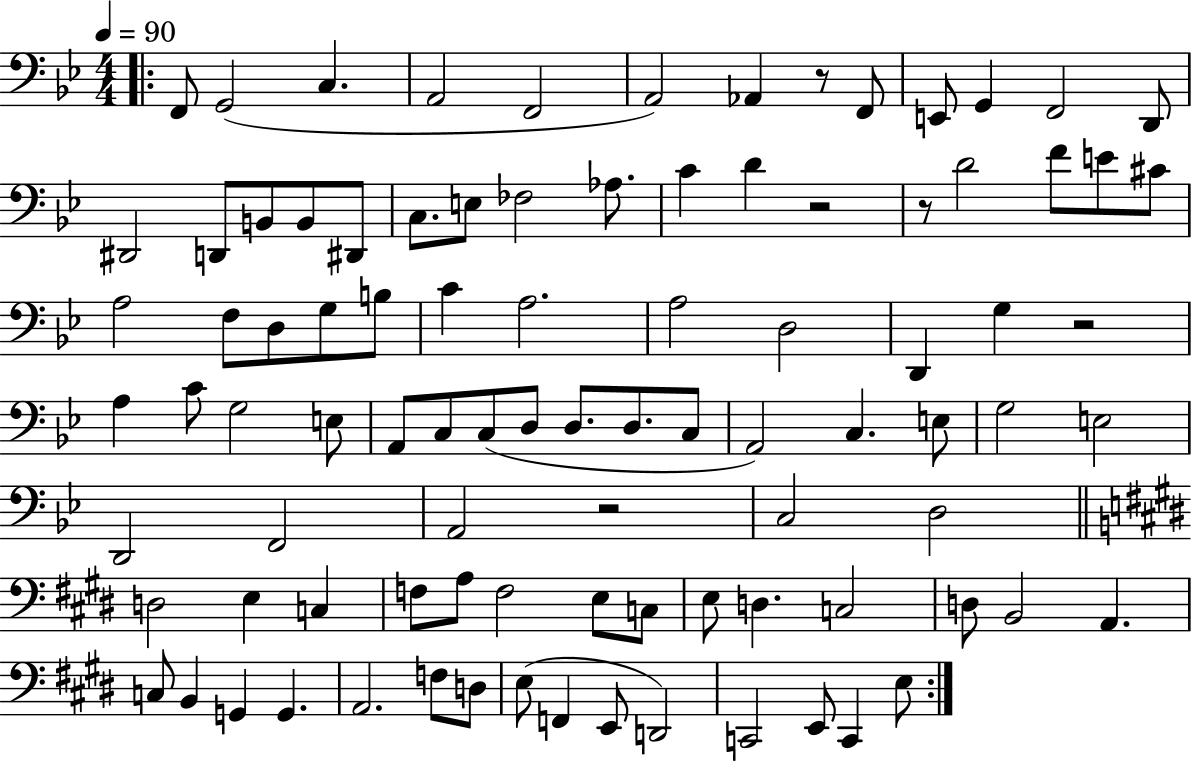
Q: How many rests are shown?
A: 5